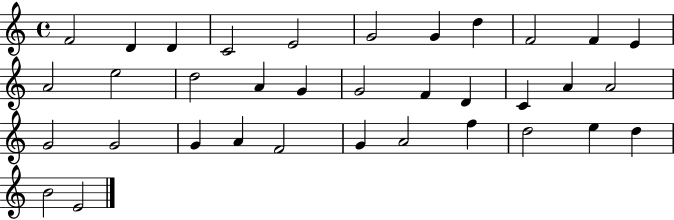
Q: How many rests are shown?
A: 0